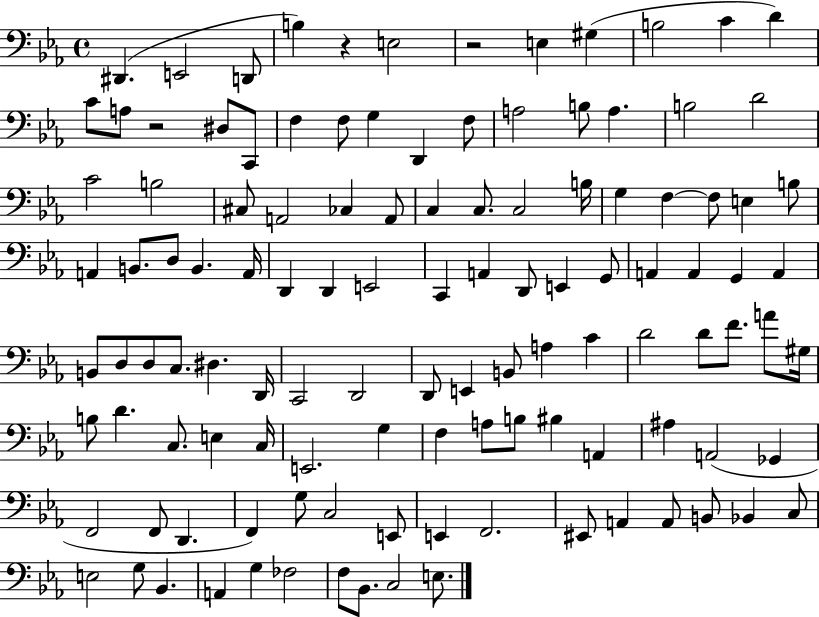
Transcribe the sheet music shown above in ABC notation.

X:1
T:
M:C
L:1/8
K:Eb clef=bass
(^D,,3 =E,,4 =D,, | =B,2) z2 =E,4 | z4 =E,2 (^G,2 | =B,4 C2 D2) |
C =A, z4 ^D, C,, | F,2 F, G,2 D,,2 F, | =A,4 =B, =A,3 | =B,4 D4 |
C4 =B,4 | ^C, =A,,4 _C,2 =A,, | C,2 C,3/2 C,4 =B,/2 | G,2 F,2- F, =E,2 =B, |
=A,,2 =B,,3/2 D, =B,,3 =A,,/2 | D,,2 D,,2 =E,,4 | C,,2 =A,,2 D,, =E,,2 G,, | =A,,2 =A,,2 G,,2 =A,,2 |
=B,, D, D, C,3/2 ^D,3 =D,,/2 | C,,4 D,,4 | D,, =E,,2 =B,, =A,2 C2 | D4 D F3/2 =A ^G,/2 |
=B, D3 C,3/2 =E,2 C,/2 | =E,,6 G,2 | F,2 =A, =B, ^B,2 =A,,2 | ^A,2 (=A,,4 _G,,2 |
F,,4 F,, D,,3 | F,,2) G, C,4 =E,, | =E,,2 F,,6 | ^E,, =A,,2 =A,, =B,, _B,,2 C, |
=E,4 G, B,,3 | =A,,2 G,2 _F,4 | F, B,,3/2 C,4 =E,3/2 |]